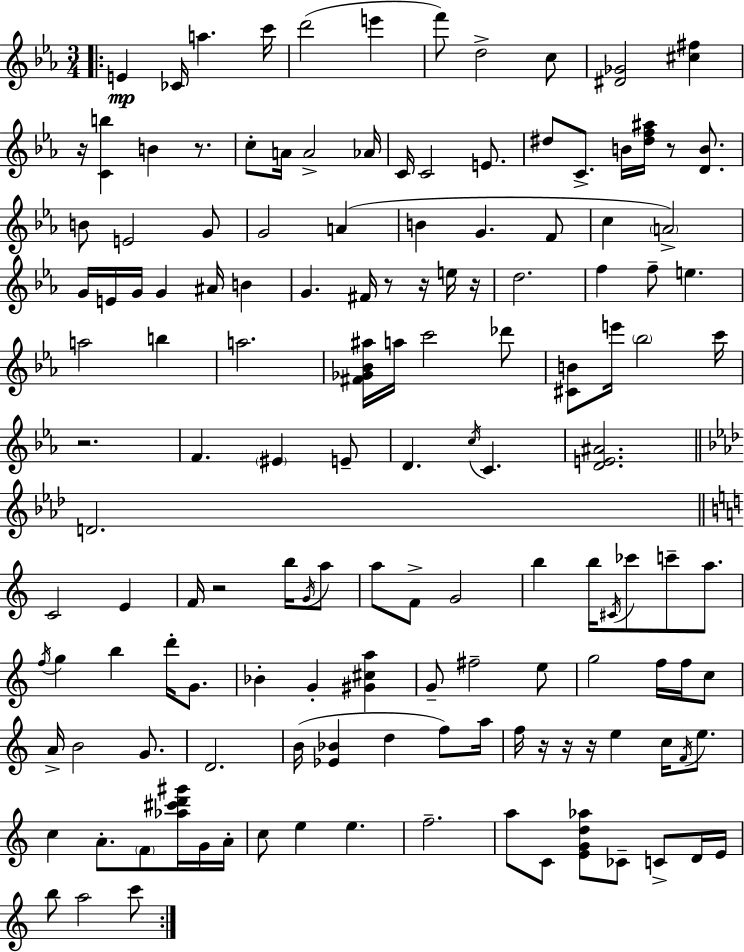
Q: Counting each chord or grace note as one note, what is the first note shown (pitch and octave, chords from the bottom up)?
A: E4